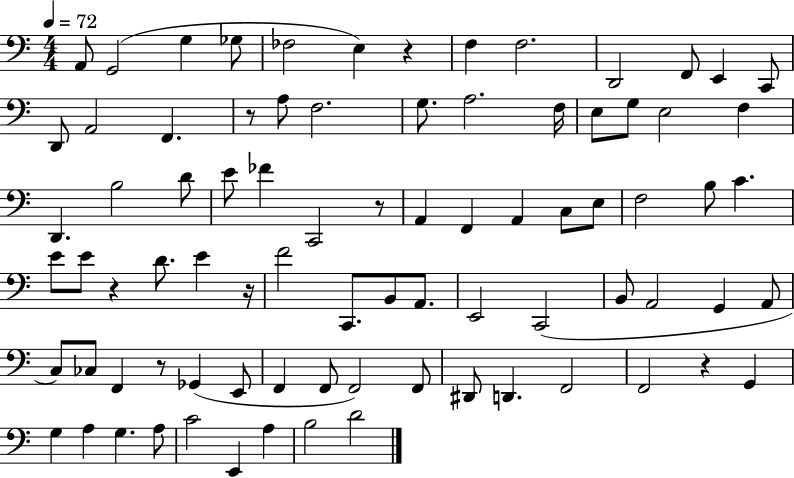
{
  \clef bass
  \numericTimeSignature
  \time 4/4
  \key c \major
  \tempo 4 = 72
  a,8 g,2( g4 ges8 | fes2 e4) r4 | f4 f2. | d,2 f,8 e,4 c,8 | \break d,8 a,2 f,4. | r8 a8 f2. | g8. a2. f16 | e8 g8 e2 f4 | \break d,4. b2 d'8 | e'8 fes'4 c,2 r8 | a,4 f,4 a,4 c8 e8 | f2 b8 c'4. | \break e'8 e'8 r4 d'8. e'4 r16 | f'2 c,8. b,8 a,8. | e,2 c,2( | b,8 a,2 g,4 a,8 | \break c8) ces8 f,4 r8 ges,4( e,8 | f,4 f,8 f,2) f,8 | dis,8 d,4. f,2 | f,2 r4 g,4 | \break g4 a4 g4. a8 | c'2 e,4 a4 | b2 d'2 | \bar "|."
}